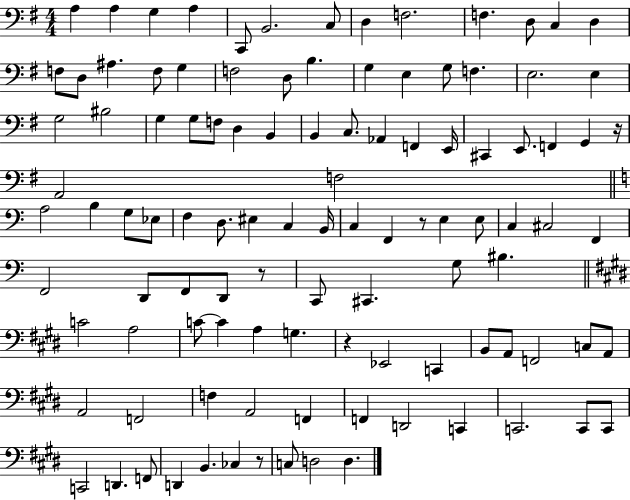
{
  \clef bass
  \numericTimeSignature
  \time 4/4
  \key g \major
  a4 a4 g4 a4 | c,8 b,2. c8 | d4 f2. | f4. d8 c4 d4 | \break f8 d8 ais4. f8 g4 | f2 d8 b4. | g4 e4 g8 f4. | e2. e4 | \break g2 bis2 | g4 g8 f8 d4 b,4 | b,4 c8. aes,4 f,4 e,16 | cis,4 e,8. f,4 g,4 r16 | \break a,2 f2 | \bar "||" \break \key c \major a2 b4 g8 ees8 | f4 d8. eis4 c4 b,16 | c4 f,4 r8 e4 e8 | c4 cis2 f,4 | \break f,2 d,8 f,8 d,8 r8 | c,8 cis,4. g8 bis4. | \bar "||" \break \key e \major c'2 a2 | c'8~ c'4 a4 g4. | r4 ees,2 c,4 | b,8 a,8 f,2 c8 a,8 | \break a,2 f,2 | f4 a,2 f,4 | f,4 d,2 c,4 | c,2. c,8 c,8 | \break c,2 d,4. f,8 | d,4 b,4. ces4 r8 | c8 d2 d4. | \bar "|."
}